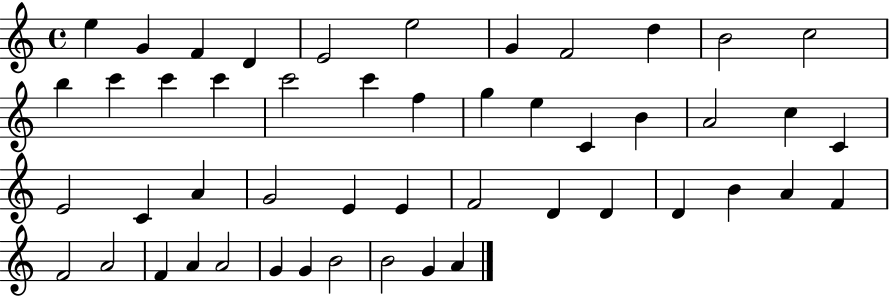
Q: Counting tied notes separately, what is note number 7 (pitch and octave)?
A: G4